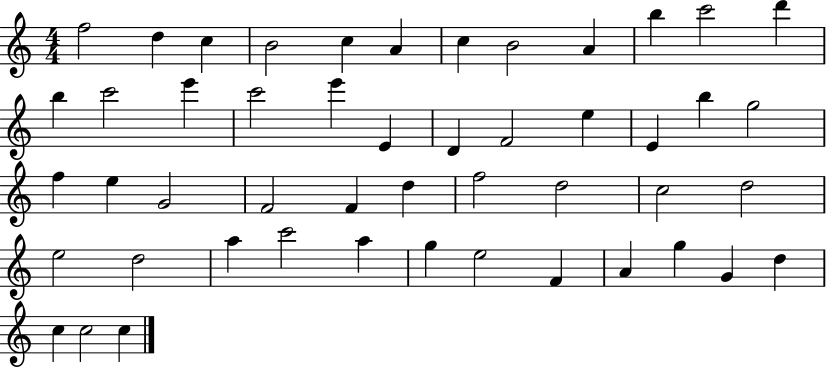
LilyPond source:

{
  \clef treble
  \numericTimeSignature
  \time 4/4
  \key c \major
  f''2 d''4 c''4 | b'2 c''4 a'4 | c''4 b'2 a'4 | b''4 c'''2 d'''4 | \break b''4 c'''2 e'''4 | c'''2 e'''4 e'4 | d'4 f'2 e''4 | e'4 b''4 g''2 | \break f''4 e''4 g'2 | f'2 f'4 d''4 | f''2 d''2 | c''2 d''2 | \break e''2 d''2 | a''4 c'''2 a''4 | g''4 e''2 f'4 | a'4 g''4 g'4 d''4 | \break c''4 c''2 c''4 | \bar "|."
}